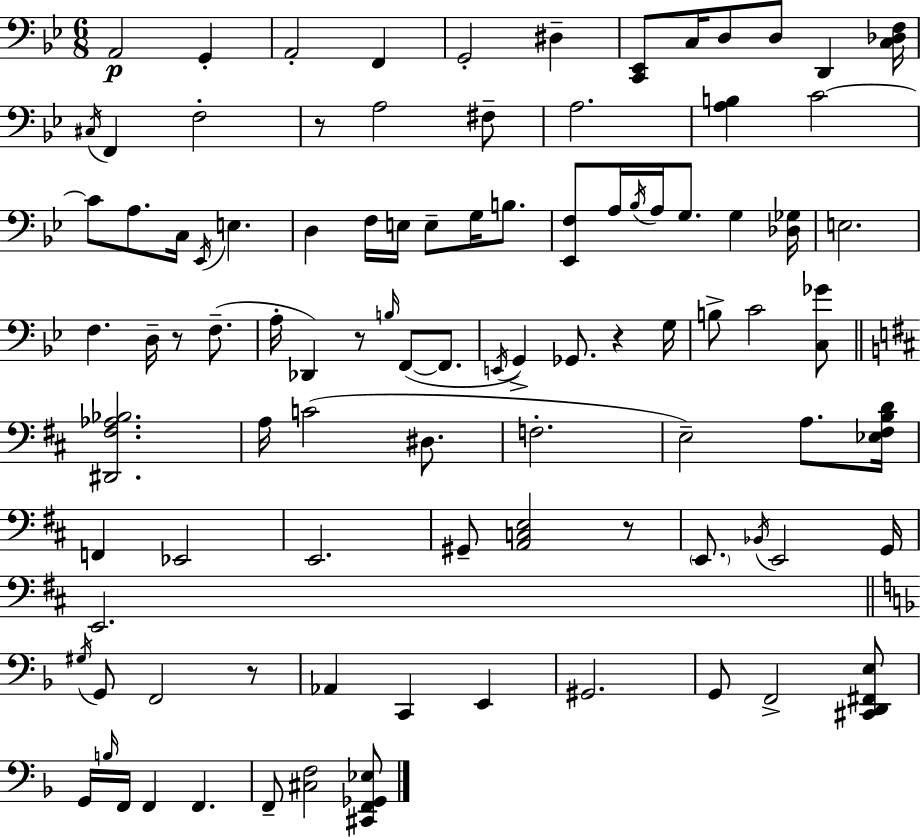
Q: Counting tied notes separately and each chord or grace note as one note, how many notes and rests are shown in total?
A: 96